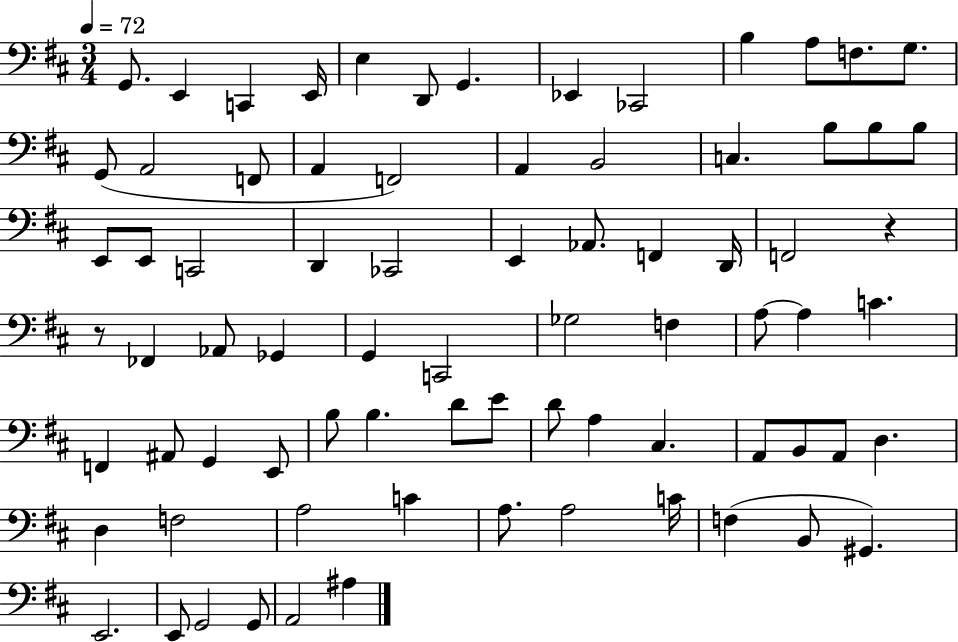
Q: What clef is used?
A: bass